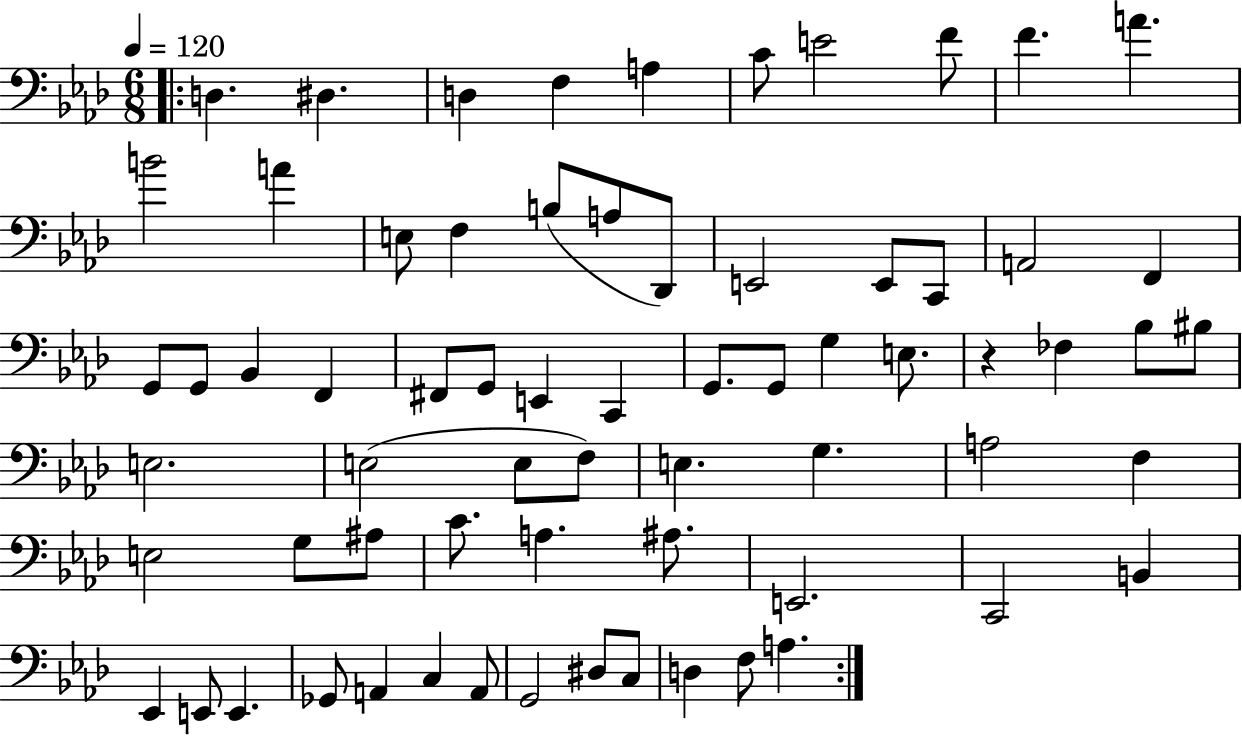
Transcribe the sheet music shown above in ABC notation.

X:1
T:
M:6/8
L:1/8
Q:1/4=120
K:Ab clef=bass
|: =D,3 ^D,3 | =D,2 F,2 =A,2 | C =E4 F | F3 =A3 |
=B4 =A2 | =E, F,2 (=B, =A, D,,) | =E,,4 =E,, C,, | =A,,4 F,,2 |
G,, G,, B,,2 F,,2 | ^F,, G,, =E,,2 C,,2 | G,,3/2 G,, G,2 =E,3/2 | z2 _F,2 B, ^B, |
=E,6 | (=E,4 =E, F,) | =E,3 G,3 | =A,4 F,2 |
=E,4 G, ^A, | C3/2 =A,3 ^A,3/2 | =E,,6 | C,,4 =B,,2 |
E,,2 =E,, =E,,3 | _G,, =A,,2 C,2 =A,, | G,,4 ^D, C, | =D,2 F, =A,3 :|